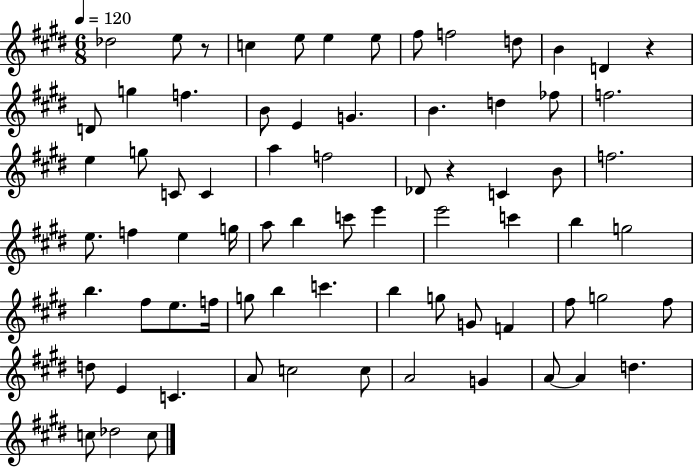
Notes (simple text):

Db5/h E5/e R/e C5/q E5/e E5/q E5/e F#5/e F5/h D5/e B4/q D4/q R/q D4/e G5/q F5/q. B4/e E4/q G4/q. B4/q. D5/q Fb5/e F5/h. E5/q G5/e C4/e C4/q A5/q F5/h Db4/e R/q C4/q B4/e F5/h. E5/e. F5/q E5/q G5/s A5/e B5/q C6/e E6/q E6/h C6/q B5/q G5/h B5/q. F#5/e E5/e. F5/s G5/e B5/q C6/q. B5/q G5/e G4/e F4/q F#5/e G5/h F#5/e D5/e E4/q C4/q. A4/e C5/h C5/e A4/h G4/q A4/e A4/q D5/q. C5/e Db5/h C5/e